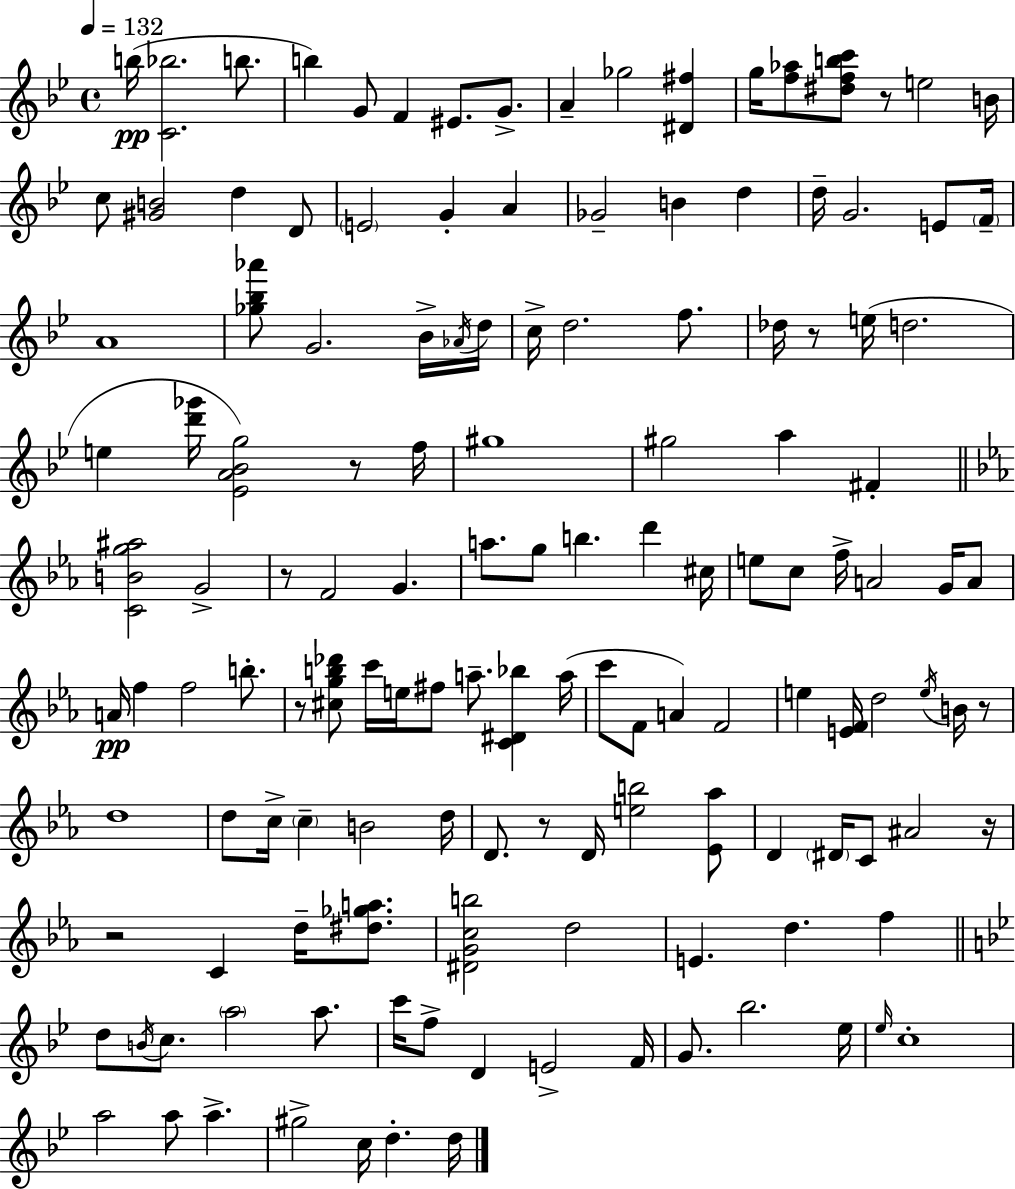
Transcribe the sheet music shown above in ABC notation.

X:1
T:
M:C
L:1/8
Q:1/4=132
K:Gm
(!pp!=b/2 [C_b]6 =b3/2 | =b2) G F2 ^E3/2 !accent!G3/2 | !tenuto!A2 _g4 [^D^f]2 | g/2 [f_a] [^df=bc'] z =e4 =B/2 |
c [^G=B]4 d2 D | =E4 .G2 A2 | !tenuto!_G4 =B2 d2 | !tenuto!d/2 G6 =E !tenuto!F/2 |
A8 | [_gb_a'] =G6 !accent!B/2 {/_A/2} d/2 | !accent!c/2 d6 f3/2 | _d/2 z (=e/2 =d6 |
=e2 [d'_g']/2 [_EAB=g]4) z f/2 | ^g8 | ^g4 a2 .^F2 ||
K:Cm
[C=Bg^a]4 !accent!G4 | z F4 G3 | =a3/2 g =b3 d'2 ^c/2 | =e c !accent!f/2 =A4 G/2 =A |
!pp!=A/2 f2 f4 .=b3/2 | z [^cg=b_d'] =c'/2 =e/2 ^f !tenuto!=a3/2 [=C^D_b]2 (=a/2 | c' F =A2) F4 | =e2 [=EF]/2 d4 {/=e/2} =B/2 z |
d8 | d !accent!c/2 !tenuto!c2 =B4 d/2 | D3/2 z D/2 [=e=b]4 [_Ea] | D2 ^D/2 C ^A4 z/2 |
z4 C2 !tenuto!d/2 [^d_g=a]3/2 | [^DGc=b]4 =d4 | =E3 d3 f2 ||
K:Bb
d {/=B/2} c3/2 a4 a3/2 | c'/2 !accent!f D2 !accent!=E4 F/2 | G3/2 b6 e/2 | {e/2} .c8 |
a4 a !accent!a3 | !accent!^g4 c/2 .d3 d/2 |]